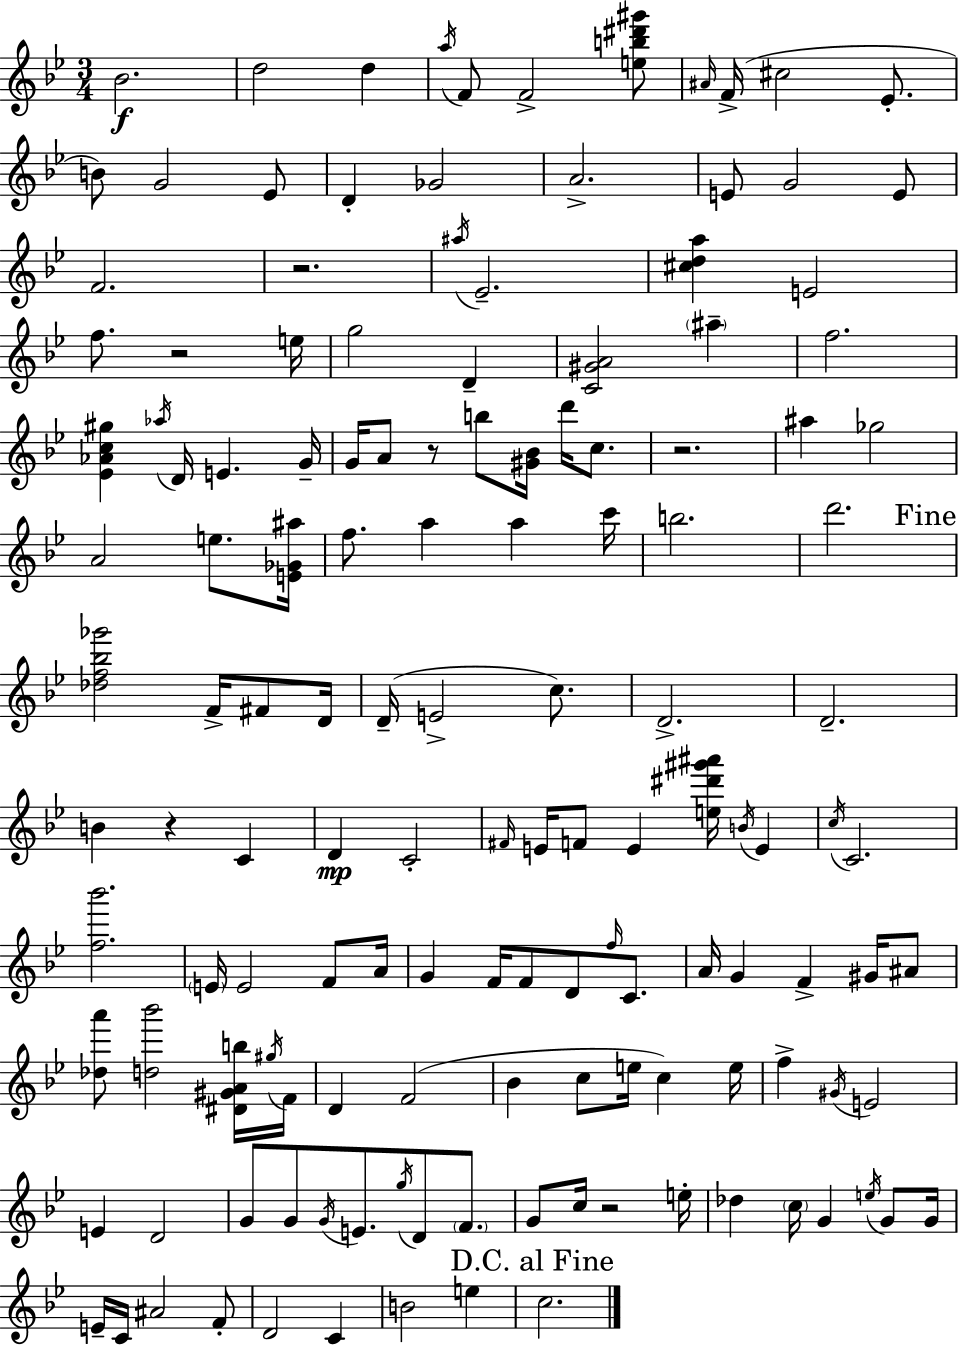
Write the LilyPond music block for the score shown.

{
  \clef treble
  \numericTimeSignature
  \time 3/4
  \key bes \major
  bes'2.\f | d''2 d''4 | \acciaccatura { a''16 } f'8 f'2-> <e'' b'' dis''' gis'''>8 | \grace { ais'16 }( f'16-> cis''2 ees'8.-. | \break b'8) g'2 ees'8 | d'4-. ges'2 | a'2.-> | e'8 g'2 e'8 | \break f'2. | r2. | \acciaccatura { ais''16 } ees'2.-- | <cis'' d'' a''>4 e'2 | \break f''8. r2 e''16 | g''2 d'4-- | <c' gis' a'>2 \parenthesize ais''4-- | f''2. | \break <ees' aes' c'' gis''>4 \acciaccatura { aes''16 } d'16 e'4. g'16-- | g'16 a'8 r8 b''8 <gis' bes'>16 d'''16 c''8. | r2. | ais''4 ges''2 | \break a'2 e''8. <e' ges' ais''>16 | f''8. a''4 a''4 c'''16 | b''2. | d'''2. | \break \once \override Score.RehearsalMark.break-visibility = #begin-of-line-invisible \once \override Score.RehearsalMark.self-alignment-X = #RIGHT \mark "Fine" <des'' f'' bes'' ges'''>2 f'16-> fis'8 d'16 | d'16--( e'2-> c''8.) | d'2.-> | d'2.-- | \break b'4 r4 c'4 | d'4\mp c'2-. | \grace { fis'16 } e'16 f'8 e'4 <e'' dis''' gis''' ais'''>16 \acciaccatura { b'16 } e'4 | \acciaccatura { c''16 } c'2. | \break <f'' bes'''>2. | \parenthesize e'16 e'2 f'8 a'16 | g'4 f'16 f'8 d'8 \grace { f''16 } c'8. | a'16 g'4 f'4-> gis'16 ais'8 | \break <des'' a'''>8 <d'' bes'''>2 <dis' gis' a' b''>16 \acciaccatura { gis''16 } f'16 | d'4 f'2( | bes'4 c''8 e''16 c''4) e''16 | f''4-> \acciaccatura { gis'16 } e'2 | \break e'4 d'2 | g'8 g'8 \acciaccatura { g'16 } e'8. \acciaccatura { g''16 } d'8 \parenthesize f'8. | g'8 c''16 r2 e''16-. | des''4 \parenthesize c''16 g'4 \acciaccatura { e''16 } g'8 g'16 | \break e'16-- c'16 ais'2 f'8-. | d'2 c'4 | b'2 e''4 | c''2. | \break \once \override Score.RehearsalMark.break-visibility = #begin-of-line-invisible \once \override Score.RehearsalMark.self-alignment-X = #RIGHT \mark "D.C. al Fine" \bar "|."
}